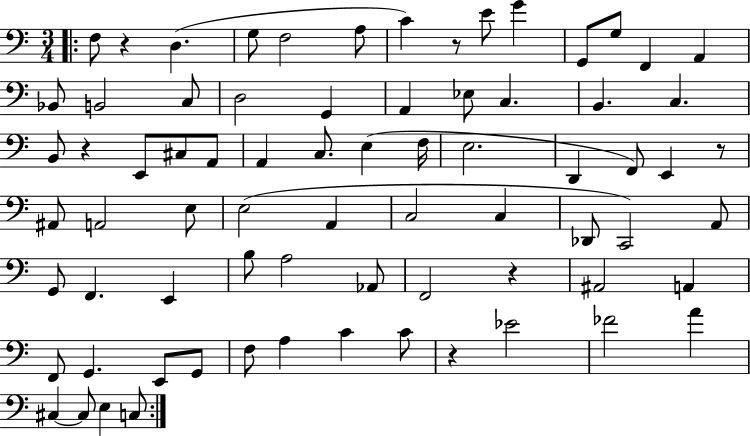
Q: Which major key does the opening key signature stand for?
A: C major